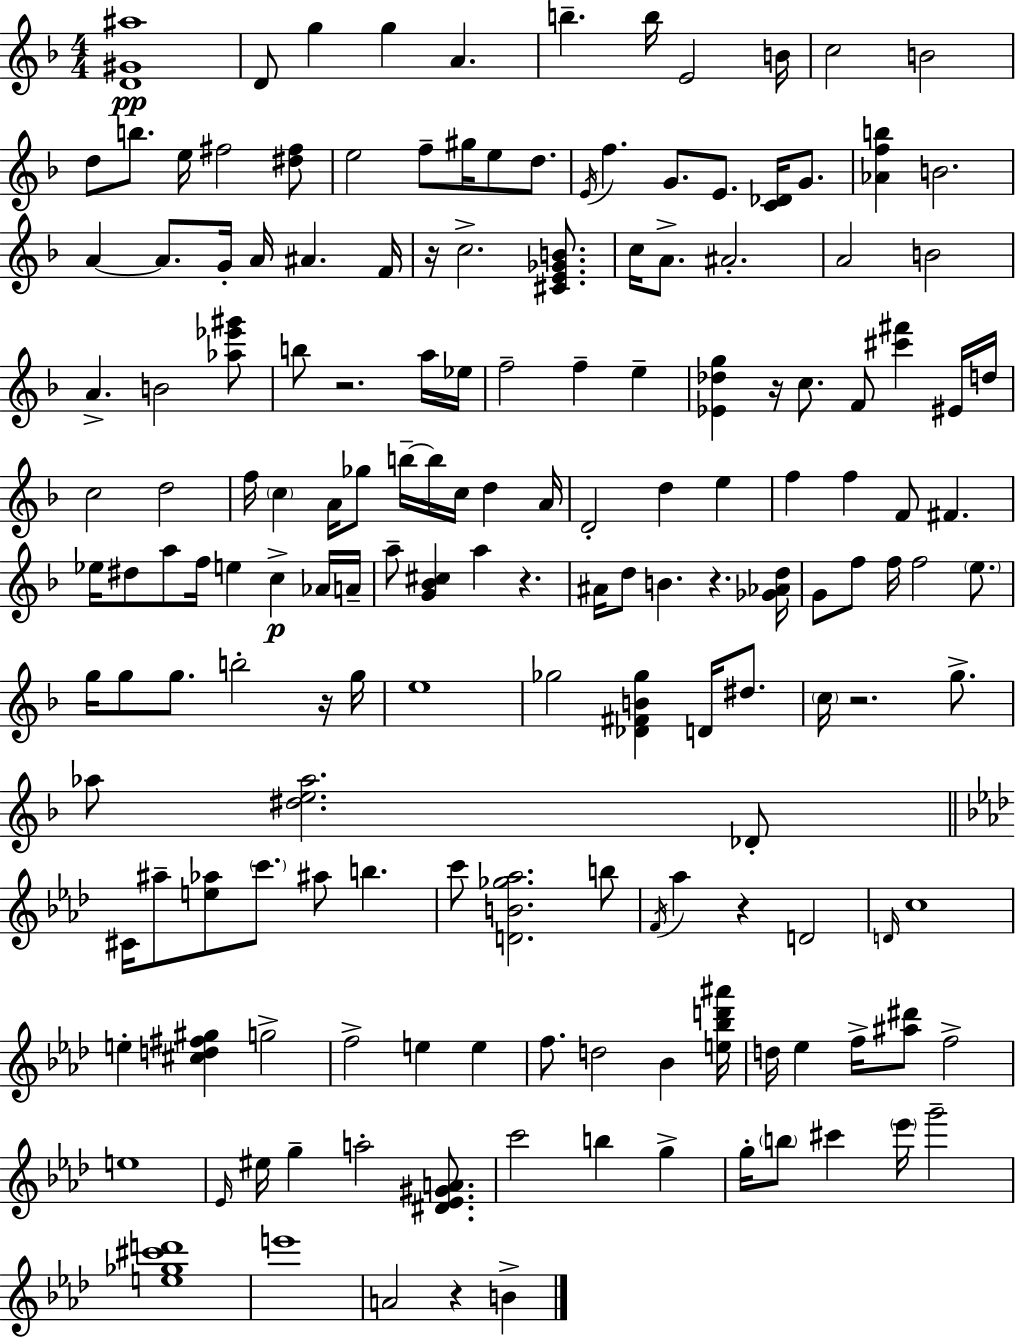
{
  \clef treble
  \numericTimeSignature
  \time 4/4
  \key d \minor
  <d' gis' ais''>1\pp | d'8 g''4 g''4 a'4. | b''4.-- b''16 e'2 b'16 | c''2 b'2 | \break d''8 b''8. e''16 fis''2 <dis'' fis''>8 | e''2 f''8-- gis''16 e''8 d''8. | \acciaccatura { e'16 } f''4. g'8. e'8. <c' des'>16 g'8. | <aes' f'' b''>4 b'2. | \break a'4~ a'8. g'16-. a'16 ais'4. f'16 | r16 c''2.-> <cis' e' ges' b'>8. | c''16 a'8.-> ais'2.-. | a'2 b'2 | \break a'4.-> b'2 <aes'' ees''' gis'''>8 | b''8 r2. a''16 ees''16 | f''2-- f''4-- e''4-- | <ees' des'' g''>4 r16 c''8. f'8 <cis''' fis'''>4 eis'16 d''16 | \break c''2 d''2 | f''16 \parenthesize c''4 a'16 ges''8 b''16--~ b''16 c''16 d''4 a'16 | d'2-. d''4 e''4 | f''4 f''4 f'8 fis'4. | \break ees''16 dis''8 a''8 f''16 e''4 c''4->\p aes'16 a'16-- | a''8-- <g' bes' cis''>4 a''4 r4. | ais'16 d''8 b'4. r4. <ges' aes' d''>16 | g'8 f''8 f''16 f''2 \parenthesize e''8. | \break g''16 g''8 g''8. b''2-. r16 g''16 | e''1 | ges''2 <des' fis' b' ges''>4 d'16 dis''8. | \parenthesize c''16 r2. g''8.-> | \break aes''8 <dis'' e'' aes''>2. des'8-. | \bar "||" \break \key aes \major cis'16 ais''8-- <e'' aes''>8 \parenthesize c'''8. ais''8 b''4. | c'''8 <d' b' ges'' aes''>2. b''8 | \acciaccatura { f'16 } aes''4 r4 d'2 | \grace { d'16 } c''1 | \break e''4-. <cis'' d'' fis'' gis''>4 g''2-> | f''2-> e''4 e''4 | f''8. d''2 bes'4 <e'' bes'' d''' ais'''>16 | d''16 ees''4 f''16-> <ais'' dis'''>8 f''2-> | \break e''1 | \grace { ees'16 } eis''16 g''4-- a''2-. <dis' ees' gis' a'>8. | c'''2 b''4 g''4-> | g''16-. \parenthesize b''8 cis'''4 \parenthesize ees'''16 g'''2-- | \break <e'' ges'' cis''' d'''>1 | e'''1 | a'2 r4 b'4-> | \bar "|."
}